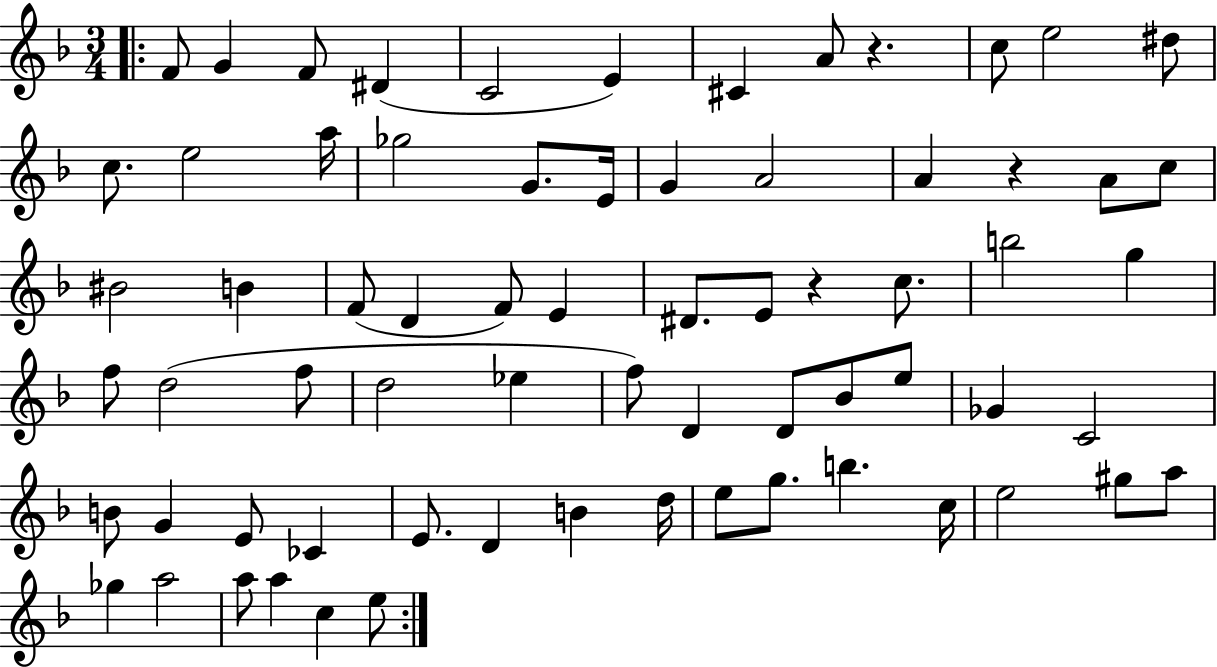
{
  \clef treble
  \numericTimeSignature
  \time 3/4
  \key f \major
  \repeat volta 2 { \bar ".|:" f'8 g'4 f'8 dis'4( | c'2 e'4) | cis'4 a'8 r4. | c''8 e''2 dis''8 | \break c''8. e''2 a''16 | ges''2 g'8. e'16 | g'4 a'2 | a'4 r4 a'8 c''8 | \break bis'2 b'4 | f'8( d'4 f'8) e'4 | dis'8. e'8 r4 c''8. | b''2 g''4 | \break f''8 d''2( f''8 | d''2 ees''4 | f''8) d'4 d'8 bes'8 e''8 | ges'4 c'2 | \break b'8 g'4 e'8 ces'4 | e'8. d'4 b'4 d''16 | e''8 g''8. b''4. c''16 | e''2 gis''8 a''8 | \break ges''4 a''2 | a''8 a''4 c''4 e''8 | }
}